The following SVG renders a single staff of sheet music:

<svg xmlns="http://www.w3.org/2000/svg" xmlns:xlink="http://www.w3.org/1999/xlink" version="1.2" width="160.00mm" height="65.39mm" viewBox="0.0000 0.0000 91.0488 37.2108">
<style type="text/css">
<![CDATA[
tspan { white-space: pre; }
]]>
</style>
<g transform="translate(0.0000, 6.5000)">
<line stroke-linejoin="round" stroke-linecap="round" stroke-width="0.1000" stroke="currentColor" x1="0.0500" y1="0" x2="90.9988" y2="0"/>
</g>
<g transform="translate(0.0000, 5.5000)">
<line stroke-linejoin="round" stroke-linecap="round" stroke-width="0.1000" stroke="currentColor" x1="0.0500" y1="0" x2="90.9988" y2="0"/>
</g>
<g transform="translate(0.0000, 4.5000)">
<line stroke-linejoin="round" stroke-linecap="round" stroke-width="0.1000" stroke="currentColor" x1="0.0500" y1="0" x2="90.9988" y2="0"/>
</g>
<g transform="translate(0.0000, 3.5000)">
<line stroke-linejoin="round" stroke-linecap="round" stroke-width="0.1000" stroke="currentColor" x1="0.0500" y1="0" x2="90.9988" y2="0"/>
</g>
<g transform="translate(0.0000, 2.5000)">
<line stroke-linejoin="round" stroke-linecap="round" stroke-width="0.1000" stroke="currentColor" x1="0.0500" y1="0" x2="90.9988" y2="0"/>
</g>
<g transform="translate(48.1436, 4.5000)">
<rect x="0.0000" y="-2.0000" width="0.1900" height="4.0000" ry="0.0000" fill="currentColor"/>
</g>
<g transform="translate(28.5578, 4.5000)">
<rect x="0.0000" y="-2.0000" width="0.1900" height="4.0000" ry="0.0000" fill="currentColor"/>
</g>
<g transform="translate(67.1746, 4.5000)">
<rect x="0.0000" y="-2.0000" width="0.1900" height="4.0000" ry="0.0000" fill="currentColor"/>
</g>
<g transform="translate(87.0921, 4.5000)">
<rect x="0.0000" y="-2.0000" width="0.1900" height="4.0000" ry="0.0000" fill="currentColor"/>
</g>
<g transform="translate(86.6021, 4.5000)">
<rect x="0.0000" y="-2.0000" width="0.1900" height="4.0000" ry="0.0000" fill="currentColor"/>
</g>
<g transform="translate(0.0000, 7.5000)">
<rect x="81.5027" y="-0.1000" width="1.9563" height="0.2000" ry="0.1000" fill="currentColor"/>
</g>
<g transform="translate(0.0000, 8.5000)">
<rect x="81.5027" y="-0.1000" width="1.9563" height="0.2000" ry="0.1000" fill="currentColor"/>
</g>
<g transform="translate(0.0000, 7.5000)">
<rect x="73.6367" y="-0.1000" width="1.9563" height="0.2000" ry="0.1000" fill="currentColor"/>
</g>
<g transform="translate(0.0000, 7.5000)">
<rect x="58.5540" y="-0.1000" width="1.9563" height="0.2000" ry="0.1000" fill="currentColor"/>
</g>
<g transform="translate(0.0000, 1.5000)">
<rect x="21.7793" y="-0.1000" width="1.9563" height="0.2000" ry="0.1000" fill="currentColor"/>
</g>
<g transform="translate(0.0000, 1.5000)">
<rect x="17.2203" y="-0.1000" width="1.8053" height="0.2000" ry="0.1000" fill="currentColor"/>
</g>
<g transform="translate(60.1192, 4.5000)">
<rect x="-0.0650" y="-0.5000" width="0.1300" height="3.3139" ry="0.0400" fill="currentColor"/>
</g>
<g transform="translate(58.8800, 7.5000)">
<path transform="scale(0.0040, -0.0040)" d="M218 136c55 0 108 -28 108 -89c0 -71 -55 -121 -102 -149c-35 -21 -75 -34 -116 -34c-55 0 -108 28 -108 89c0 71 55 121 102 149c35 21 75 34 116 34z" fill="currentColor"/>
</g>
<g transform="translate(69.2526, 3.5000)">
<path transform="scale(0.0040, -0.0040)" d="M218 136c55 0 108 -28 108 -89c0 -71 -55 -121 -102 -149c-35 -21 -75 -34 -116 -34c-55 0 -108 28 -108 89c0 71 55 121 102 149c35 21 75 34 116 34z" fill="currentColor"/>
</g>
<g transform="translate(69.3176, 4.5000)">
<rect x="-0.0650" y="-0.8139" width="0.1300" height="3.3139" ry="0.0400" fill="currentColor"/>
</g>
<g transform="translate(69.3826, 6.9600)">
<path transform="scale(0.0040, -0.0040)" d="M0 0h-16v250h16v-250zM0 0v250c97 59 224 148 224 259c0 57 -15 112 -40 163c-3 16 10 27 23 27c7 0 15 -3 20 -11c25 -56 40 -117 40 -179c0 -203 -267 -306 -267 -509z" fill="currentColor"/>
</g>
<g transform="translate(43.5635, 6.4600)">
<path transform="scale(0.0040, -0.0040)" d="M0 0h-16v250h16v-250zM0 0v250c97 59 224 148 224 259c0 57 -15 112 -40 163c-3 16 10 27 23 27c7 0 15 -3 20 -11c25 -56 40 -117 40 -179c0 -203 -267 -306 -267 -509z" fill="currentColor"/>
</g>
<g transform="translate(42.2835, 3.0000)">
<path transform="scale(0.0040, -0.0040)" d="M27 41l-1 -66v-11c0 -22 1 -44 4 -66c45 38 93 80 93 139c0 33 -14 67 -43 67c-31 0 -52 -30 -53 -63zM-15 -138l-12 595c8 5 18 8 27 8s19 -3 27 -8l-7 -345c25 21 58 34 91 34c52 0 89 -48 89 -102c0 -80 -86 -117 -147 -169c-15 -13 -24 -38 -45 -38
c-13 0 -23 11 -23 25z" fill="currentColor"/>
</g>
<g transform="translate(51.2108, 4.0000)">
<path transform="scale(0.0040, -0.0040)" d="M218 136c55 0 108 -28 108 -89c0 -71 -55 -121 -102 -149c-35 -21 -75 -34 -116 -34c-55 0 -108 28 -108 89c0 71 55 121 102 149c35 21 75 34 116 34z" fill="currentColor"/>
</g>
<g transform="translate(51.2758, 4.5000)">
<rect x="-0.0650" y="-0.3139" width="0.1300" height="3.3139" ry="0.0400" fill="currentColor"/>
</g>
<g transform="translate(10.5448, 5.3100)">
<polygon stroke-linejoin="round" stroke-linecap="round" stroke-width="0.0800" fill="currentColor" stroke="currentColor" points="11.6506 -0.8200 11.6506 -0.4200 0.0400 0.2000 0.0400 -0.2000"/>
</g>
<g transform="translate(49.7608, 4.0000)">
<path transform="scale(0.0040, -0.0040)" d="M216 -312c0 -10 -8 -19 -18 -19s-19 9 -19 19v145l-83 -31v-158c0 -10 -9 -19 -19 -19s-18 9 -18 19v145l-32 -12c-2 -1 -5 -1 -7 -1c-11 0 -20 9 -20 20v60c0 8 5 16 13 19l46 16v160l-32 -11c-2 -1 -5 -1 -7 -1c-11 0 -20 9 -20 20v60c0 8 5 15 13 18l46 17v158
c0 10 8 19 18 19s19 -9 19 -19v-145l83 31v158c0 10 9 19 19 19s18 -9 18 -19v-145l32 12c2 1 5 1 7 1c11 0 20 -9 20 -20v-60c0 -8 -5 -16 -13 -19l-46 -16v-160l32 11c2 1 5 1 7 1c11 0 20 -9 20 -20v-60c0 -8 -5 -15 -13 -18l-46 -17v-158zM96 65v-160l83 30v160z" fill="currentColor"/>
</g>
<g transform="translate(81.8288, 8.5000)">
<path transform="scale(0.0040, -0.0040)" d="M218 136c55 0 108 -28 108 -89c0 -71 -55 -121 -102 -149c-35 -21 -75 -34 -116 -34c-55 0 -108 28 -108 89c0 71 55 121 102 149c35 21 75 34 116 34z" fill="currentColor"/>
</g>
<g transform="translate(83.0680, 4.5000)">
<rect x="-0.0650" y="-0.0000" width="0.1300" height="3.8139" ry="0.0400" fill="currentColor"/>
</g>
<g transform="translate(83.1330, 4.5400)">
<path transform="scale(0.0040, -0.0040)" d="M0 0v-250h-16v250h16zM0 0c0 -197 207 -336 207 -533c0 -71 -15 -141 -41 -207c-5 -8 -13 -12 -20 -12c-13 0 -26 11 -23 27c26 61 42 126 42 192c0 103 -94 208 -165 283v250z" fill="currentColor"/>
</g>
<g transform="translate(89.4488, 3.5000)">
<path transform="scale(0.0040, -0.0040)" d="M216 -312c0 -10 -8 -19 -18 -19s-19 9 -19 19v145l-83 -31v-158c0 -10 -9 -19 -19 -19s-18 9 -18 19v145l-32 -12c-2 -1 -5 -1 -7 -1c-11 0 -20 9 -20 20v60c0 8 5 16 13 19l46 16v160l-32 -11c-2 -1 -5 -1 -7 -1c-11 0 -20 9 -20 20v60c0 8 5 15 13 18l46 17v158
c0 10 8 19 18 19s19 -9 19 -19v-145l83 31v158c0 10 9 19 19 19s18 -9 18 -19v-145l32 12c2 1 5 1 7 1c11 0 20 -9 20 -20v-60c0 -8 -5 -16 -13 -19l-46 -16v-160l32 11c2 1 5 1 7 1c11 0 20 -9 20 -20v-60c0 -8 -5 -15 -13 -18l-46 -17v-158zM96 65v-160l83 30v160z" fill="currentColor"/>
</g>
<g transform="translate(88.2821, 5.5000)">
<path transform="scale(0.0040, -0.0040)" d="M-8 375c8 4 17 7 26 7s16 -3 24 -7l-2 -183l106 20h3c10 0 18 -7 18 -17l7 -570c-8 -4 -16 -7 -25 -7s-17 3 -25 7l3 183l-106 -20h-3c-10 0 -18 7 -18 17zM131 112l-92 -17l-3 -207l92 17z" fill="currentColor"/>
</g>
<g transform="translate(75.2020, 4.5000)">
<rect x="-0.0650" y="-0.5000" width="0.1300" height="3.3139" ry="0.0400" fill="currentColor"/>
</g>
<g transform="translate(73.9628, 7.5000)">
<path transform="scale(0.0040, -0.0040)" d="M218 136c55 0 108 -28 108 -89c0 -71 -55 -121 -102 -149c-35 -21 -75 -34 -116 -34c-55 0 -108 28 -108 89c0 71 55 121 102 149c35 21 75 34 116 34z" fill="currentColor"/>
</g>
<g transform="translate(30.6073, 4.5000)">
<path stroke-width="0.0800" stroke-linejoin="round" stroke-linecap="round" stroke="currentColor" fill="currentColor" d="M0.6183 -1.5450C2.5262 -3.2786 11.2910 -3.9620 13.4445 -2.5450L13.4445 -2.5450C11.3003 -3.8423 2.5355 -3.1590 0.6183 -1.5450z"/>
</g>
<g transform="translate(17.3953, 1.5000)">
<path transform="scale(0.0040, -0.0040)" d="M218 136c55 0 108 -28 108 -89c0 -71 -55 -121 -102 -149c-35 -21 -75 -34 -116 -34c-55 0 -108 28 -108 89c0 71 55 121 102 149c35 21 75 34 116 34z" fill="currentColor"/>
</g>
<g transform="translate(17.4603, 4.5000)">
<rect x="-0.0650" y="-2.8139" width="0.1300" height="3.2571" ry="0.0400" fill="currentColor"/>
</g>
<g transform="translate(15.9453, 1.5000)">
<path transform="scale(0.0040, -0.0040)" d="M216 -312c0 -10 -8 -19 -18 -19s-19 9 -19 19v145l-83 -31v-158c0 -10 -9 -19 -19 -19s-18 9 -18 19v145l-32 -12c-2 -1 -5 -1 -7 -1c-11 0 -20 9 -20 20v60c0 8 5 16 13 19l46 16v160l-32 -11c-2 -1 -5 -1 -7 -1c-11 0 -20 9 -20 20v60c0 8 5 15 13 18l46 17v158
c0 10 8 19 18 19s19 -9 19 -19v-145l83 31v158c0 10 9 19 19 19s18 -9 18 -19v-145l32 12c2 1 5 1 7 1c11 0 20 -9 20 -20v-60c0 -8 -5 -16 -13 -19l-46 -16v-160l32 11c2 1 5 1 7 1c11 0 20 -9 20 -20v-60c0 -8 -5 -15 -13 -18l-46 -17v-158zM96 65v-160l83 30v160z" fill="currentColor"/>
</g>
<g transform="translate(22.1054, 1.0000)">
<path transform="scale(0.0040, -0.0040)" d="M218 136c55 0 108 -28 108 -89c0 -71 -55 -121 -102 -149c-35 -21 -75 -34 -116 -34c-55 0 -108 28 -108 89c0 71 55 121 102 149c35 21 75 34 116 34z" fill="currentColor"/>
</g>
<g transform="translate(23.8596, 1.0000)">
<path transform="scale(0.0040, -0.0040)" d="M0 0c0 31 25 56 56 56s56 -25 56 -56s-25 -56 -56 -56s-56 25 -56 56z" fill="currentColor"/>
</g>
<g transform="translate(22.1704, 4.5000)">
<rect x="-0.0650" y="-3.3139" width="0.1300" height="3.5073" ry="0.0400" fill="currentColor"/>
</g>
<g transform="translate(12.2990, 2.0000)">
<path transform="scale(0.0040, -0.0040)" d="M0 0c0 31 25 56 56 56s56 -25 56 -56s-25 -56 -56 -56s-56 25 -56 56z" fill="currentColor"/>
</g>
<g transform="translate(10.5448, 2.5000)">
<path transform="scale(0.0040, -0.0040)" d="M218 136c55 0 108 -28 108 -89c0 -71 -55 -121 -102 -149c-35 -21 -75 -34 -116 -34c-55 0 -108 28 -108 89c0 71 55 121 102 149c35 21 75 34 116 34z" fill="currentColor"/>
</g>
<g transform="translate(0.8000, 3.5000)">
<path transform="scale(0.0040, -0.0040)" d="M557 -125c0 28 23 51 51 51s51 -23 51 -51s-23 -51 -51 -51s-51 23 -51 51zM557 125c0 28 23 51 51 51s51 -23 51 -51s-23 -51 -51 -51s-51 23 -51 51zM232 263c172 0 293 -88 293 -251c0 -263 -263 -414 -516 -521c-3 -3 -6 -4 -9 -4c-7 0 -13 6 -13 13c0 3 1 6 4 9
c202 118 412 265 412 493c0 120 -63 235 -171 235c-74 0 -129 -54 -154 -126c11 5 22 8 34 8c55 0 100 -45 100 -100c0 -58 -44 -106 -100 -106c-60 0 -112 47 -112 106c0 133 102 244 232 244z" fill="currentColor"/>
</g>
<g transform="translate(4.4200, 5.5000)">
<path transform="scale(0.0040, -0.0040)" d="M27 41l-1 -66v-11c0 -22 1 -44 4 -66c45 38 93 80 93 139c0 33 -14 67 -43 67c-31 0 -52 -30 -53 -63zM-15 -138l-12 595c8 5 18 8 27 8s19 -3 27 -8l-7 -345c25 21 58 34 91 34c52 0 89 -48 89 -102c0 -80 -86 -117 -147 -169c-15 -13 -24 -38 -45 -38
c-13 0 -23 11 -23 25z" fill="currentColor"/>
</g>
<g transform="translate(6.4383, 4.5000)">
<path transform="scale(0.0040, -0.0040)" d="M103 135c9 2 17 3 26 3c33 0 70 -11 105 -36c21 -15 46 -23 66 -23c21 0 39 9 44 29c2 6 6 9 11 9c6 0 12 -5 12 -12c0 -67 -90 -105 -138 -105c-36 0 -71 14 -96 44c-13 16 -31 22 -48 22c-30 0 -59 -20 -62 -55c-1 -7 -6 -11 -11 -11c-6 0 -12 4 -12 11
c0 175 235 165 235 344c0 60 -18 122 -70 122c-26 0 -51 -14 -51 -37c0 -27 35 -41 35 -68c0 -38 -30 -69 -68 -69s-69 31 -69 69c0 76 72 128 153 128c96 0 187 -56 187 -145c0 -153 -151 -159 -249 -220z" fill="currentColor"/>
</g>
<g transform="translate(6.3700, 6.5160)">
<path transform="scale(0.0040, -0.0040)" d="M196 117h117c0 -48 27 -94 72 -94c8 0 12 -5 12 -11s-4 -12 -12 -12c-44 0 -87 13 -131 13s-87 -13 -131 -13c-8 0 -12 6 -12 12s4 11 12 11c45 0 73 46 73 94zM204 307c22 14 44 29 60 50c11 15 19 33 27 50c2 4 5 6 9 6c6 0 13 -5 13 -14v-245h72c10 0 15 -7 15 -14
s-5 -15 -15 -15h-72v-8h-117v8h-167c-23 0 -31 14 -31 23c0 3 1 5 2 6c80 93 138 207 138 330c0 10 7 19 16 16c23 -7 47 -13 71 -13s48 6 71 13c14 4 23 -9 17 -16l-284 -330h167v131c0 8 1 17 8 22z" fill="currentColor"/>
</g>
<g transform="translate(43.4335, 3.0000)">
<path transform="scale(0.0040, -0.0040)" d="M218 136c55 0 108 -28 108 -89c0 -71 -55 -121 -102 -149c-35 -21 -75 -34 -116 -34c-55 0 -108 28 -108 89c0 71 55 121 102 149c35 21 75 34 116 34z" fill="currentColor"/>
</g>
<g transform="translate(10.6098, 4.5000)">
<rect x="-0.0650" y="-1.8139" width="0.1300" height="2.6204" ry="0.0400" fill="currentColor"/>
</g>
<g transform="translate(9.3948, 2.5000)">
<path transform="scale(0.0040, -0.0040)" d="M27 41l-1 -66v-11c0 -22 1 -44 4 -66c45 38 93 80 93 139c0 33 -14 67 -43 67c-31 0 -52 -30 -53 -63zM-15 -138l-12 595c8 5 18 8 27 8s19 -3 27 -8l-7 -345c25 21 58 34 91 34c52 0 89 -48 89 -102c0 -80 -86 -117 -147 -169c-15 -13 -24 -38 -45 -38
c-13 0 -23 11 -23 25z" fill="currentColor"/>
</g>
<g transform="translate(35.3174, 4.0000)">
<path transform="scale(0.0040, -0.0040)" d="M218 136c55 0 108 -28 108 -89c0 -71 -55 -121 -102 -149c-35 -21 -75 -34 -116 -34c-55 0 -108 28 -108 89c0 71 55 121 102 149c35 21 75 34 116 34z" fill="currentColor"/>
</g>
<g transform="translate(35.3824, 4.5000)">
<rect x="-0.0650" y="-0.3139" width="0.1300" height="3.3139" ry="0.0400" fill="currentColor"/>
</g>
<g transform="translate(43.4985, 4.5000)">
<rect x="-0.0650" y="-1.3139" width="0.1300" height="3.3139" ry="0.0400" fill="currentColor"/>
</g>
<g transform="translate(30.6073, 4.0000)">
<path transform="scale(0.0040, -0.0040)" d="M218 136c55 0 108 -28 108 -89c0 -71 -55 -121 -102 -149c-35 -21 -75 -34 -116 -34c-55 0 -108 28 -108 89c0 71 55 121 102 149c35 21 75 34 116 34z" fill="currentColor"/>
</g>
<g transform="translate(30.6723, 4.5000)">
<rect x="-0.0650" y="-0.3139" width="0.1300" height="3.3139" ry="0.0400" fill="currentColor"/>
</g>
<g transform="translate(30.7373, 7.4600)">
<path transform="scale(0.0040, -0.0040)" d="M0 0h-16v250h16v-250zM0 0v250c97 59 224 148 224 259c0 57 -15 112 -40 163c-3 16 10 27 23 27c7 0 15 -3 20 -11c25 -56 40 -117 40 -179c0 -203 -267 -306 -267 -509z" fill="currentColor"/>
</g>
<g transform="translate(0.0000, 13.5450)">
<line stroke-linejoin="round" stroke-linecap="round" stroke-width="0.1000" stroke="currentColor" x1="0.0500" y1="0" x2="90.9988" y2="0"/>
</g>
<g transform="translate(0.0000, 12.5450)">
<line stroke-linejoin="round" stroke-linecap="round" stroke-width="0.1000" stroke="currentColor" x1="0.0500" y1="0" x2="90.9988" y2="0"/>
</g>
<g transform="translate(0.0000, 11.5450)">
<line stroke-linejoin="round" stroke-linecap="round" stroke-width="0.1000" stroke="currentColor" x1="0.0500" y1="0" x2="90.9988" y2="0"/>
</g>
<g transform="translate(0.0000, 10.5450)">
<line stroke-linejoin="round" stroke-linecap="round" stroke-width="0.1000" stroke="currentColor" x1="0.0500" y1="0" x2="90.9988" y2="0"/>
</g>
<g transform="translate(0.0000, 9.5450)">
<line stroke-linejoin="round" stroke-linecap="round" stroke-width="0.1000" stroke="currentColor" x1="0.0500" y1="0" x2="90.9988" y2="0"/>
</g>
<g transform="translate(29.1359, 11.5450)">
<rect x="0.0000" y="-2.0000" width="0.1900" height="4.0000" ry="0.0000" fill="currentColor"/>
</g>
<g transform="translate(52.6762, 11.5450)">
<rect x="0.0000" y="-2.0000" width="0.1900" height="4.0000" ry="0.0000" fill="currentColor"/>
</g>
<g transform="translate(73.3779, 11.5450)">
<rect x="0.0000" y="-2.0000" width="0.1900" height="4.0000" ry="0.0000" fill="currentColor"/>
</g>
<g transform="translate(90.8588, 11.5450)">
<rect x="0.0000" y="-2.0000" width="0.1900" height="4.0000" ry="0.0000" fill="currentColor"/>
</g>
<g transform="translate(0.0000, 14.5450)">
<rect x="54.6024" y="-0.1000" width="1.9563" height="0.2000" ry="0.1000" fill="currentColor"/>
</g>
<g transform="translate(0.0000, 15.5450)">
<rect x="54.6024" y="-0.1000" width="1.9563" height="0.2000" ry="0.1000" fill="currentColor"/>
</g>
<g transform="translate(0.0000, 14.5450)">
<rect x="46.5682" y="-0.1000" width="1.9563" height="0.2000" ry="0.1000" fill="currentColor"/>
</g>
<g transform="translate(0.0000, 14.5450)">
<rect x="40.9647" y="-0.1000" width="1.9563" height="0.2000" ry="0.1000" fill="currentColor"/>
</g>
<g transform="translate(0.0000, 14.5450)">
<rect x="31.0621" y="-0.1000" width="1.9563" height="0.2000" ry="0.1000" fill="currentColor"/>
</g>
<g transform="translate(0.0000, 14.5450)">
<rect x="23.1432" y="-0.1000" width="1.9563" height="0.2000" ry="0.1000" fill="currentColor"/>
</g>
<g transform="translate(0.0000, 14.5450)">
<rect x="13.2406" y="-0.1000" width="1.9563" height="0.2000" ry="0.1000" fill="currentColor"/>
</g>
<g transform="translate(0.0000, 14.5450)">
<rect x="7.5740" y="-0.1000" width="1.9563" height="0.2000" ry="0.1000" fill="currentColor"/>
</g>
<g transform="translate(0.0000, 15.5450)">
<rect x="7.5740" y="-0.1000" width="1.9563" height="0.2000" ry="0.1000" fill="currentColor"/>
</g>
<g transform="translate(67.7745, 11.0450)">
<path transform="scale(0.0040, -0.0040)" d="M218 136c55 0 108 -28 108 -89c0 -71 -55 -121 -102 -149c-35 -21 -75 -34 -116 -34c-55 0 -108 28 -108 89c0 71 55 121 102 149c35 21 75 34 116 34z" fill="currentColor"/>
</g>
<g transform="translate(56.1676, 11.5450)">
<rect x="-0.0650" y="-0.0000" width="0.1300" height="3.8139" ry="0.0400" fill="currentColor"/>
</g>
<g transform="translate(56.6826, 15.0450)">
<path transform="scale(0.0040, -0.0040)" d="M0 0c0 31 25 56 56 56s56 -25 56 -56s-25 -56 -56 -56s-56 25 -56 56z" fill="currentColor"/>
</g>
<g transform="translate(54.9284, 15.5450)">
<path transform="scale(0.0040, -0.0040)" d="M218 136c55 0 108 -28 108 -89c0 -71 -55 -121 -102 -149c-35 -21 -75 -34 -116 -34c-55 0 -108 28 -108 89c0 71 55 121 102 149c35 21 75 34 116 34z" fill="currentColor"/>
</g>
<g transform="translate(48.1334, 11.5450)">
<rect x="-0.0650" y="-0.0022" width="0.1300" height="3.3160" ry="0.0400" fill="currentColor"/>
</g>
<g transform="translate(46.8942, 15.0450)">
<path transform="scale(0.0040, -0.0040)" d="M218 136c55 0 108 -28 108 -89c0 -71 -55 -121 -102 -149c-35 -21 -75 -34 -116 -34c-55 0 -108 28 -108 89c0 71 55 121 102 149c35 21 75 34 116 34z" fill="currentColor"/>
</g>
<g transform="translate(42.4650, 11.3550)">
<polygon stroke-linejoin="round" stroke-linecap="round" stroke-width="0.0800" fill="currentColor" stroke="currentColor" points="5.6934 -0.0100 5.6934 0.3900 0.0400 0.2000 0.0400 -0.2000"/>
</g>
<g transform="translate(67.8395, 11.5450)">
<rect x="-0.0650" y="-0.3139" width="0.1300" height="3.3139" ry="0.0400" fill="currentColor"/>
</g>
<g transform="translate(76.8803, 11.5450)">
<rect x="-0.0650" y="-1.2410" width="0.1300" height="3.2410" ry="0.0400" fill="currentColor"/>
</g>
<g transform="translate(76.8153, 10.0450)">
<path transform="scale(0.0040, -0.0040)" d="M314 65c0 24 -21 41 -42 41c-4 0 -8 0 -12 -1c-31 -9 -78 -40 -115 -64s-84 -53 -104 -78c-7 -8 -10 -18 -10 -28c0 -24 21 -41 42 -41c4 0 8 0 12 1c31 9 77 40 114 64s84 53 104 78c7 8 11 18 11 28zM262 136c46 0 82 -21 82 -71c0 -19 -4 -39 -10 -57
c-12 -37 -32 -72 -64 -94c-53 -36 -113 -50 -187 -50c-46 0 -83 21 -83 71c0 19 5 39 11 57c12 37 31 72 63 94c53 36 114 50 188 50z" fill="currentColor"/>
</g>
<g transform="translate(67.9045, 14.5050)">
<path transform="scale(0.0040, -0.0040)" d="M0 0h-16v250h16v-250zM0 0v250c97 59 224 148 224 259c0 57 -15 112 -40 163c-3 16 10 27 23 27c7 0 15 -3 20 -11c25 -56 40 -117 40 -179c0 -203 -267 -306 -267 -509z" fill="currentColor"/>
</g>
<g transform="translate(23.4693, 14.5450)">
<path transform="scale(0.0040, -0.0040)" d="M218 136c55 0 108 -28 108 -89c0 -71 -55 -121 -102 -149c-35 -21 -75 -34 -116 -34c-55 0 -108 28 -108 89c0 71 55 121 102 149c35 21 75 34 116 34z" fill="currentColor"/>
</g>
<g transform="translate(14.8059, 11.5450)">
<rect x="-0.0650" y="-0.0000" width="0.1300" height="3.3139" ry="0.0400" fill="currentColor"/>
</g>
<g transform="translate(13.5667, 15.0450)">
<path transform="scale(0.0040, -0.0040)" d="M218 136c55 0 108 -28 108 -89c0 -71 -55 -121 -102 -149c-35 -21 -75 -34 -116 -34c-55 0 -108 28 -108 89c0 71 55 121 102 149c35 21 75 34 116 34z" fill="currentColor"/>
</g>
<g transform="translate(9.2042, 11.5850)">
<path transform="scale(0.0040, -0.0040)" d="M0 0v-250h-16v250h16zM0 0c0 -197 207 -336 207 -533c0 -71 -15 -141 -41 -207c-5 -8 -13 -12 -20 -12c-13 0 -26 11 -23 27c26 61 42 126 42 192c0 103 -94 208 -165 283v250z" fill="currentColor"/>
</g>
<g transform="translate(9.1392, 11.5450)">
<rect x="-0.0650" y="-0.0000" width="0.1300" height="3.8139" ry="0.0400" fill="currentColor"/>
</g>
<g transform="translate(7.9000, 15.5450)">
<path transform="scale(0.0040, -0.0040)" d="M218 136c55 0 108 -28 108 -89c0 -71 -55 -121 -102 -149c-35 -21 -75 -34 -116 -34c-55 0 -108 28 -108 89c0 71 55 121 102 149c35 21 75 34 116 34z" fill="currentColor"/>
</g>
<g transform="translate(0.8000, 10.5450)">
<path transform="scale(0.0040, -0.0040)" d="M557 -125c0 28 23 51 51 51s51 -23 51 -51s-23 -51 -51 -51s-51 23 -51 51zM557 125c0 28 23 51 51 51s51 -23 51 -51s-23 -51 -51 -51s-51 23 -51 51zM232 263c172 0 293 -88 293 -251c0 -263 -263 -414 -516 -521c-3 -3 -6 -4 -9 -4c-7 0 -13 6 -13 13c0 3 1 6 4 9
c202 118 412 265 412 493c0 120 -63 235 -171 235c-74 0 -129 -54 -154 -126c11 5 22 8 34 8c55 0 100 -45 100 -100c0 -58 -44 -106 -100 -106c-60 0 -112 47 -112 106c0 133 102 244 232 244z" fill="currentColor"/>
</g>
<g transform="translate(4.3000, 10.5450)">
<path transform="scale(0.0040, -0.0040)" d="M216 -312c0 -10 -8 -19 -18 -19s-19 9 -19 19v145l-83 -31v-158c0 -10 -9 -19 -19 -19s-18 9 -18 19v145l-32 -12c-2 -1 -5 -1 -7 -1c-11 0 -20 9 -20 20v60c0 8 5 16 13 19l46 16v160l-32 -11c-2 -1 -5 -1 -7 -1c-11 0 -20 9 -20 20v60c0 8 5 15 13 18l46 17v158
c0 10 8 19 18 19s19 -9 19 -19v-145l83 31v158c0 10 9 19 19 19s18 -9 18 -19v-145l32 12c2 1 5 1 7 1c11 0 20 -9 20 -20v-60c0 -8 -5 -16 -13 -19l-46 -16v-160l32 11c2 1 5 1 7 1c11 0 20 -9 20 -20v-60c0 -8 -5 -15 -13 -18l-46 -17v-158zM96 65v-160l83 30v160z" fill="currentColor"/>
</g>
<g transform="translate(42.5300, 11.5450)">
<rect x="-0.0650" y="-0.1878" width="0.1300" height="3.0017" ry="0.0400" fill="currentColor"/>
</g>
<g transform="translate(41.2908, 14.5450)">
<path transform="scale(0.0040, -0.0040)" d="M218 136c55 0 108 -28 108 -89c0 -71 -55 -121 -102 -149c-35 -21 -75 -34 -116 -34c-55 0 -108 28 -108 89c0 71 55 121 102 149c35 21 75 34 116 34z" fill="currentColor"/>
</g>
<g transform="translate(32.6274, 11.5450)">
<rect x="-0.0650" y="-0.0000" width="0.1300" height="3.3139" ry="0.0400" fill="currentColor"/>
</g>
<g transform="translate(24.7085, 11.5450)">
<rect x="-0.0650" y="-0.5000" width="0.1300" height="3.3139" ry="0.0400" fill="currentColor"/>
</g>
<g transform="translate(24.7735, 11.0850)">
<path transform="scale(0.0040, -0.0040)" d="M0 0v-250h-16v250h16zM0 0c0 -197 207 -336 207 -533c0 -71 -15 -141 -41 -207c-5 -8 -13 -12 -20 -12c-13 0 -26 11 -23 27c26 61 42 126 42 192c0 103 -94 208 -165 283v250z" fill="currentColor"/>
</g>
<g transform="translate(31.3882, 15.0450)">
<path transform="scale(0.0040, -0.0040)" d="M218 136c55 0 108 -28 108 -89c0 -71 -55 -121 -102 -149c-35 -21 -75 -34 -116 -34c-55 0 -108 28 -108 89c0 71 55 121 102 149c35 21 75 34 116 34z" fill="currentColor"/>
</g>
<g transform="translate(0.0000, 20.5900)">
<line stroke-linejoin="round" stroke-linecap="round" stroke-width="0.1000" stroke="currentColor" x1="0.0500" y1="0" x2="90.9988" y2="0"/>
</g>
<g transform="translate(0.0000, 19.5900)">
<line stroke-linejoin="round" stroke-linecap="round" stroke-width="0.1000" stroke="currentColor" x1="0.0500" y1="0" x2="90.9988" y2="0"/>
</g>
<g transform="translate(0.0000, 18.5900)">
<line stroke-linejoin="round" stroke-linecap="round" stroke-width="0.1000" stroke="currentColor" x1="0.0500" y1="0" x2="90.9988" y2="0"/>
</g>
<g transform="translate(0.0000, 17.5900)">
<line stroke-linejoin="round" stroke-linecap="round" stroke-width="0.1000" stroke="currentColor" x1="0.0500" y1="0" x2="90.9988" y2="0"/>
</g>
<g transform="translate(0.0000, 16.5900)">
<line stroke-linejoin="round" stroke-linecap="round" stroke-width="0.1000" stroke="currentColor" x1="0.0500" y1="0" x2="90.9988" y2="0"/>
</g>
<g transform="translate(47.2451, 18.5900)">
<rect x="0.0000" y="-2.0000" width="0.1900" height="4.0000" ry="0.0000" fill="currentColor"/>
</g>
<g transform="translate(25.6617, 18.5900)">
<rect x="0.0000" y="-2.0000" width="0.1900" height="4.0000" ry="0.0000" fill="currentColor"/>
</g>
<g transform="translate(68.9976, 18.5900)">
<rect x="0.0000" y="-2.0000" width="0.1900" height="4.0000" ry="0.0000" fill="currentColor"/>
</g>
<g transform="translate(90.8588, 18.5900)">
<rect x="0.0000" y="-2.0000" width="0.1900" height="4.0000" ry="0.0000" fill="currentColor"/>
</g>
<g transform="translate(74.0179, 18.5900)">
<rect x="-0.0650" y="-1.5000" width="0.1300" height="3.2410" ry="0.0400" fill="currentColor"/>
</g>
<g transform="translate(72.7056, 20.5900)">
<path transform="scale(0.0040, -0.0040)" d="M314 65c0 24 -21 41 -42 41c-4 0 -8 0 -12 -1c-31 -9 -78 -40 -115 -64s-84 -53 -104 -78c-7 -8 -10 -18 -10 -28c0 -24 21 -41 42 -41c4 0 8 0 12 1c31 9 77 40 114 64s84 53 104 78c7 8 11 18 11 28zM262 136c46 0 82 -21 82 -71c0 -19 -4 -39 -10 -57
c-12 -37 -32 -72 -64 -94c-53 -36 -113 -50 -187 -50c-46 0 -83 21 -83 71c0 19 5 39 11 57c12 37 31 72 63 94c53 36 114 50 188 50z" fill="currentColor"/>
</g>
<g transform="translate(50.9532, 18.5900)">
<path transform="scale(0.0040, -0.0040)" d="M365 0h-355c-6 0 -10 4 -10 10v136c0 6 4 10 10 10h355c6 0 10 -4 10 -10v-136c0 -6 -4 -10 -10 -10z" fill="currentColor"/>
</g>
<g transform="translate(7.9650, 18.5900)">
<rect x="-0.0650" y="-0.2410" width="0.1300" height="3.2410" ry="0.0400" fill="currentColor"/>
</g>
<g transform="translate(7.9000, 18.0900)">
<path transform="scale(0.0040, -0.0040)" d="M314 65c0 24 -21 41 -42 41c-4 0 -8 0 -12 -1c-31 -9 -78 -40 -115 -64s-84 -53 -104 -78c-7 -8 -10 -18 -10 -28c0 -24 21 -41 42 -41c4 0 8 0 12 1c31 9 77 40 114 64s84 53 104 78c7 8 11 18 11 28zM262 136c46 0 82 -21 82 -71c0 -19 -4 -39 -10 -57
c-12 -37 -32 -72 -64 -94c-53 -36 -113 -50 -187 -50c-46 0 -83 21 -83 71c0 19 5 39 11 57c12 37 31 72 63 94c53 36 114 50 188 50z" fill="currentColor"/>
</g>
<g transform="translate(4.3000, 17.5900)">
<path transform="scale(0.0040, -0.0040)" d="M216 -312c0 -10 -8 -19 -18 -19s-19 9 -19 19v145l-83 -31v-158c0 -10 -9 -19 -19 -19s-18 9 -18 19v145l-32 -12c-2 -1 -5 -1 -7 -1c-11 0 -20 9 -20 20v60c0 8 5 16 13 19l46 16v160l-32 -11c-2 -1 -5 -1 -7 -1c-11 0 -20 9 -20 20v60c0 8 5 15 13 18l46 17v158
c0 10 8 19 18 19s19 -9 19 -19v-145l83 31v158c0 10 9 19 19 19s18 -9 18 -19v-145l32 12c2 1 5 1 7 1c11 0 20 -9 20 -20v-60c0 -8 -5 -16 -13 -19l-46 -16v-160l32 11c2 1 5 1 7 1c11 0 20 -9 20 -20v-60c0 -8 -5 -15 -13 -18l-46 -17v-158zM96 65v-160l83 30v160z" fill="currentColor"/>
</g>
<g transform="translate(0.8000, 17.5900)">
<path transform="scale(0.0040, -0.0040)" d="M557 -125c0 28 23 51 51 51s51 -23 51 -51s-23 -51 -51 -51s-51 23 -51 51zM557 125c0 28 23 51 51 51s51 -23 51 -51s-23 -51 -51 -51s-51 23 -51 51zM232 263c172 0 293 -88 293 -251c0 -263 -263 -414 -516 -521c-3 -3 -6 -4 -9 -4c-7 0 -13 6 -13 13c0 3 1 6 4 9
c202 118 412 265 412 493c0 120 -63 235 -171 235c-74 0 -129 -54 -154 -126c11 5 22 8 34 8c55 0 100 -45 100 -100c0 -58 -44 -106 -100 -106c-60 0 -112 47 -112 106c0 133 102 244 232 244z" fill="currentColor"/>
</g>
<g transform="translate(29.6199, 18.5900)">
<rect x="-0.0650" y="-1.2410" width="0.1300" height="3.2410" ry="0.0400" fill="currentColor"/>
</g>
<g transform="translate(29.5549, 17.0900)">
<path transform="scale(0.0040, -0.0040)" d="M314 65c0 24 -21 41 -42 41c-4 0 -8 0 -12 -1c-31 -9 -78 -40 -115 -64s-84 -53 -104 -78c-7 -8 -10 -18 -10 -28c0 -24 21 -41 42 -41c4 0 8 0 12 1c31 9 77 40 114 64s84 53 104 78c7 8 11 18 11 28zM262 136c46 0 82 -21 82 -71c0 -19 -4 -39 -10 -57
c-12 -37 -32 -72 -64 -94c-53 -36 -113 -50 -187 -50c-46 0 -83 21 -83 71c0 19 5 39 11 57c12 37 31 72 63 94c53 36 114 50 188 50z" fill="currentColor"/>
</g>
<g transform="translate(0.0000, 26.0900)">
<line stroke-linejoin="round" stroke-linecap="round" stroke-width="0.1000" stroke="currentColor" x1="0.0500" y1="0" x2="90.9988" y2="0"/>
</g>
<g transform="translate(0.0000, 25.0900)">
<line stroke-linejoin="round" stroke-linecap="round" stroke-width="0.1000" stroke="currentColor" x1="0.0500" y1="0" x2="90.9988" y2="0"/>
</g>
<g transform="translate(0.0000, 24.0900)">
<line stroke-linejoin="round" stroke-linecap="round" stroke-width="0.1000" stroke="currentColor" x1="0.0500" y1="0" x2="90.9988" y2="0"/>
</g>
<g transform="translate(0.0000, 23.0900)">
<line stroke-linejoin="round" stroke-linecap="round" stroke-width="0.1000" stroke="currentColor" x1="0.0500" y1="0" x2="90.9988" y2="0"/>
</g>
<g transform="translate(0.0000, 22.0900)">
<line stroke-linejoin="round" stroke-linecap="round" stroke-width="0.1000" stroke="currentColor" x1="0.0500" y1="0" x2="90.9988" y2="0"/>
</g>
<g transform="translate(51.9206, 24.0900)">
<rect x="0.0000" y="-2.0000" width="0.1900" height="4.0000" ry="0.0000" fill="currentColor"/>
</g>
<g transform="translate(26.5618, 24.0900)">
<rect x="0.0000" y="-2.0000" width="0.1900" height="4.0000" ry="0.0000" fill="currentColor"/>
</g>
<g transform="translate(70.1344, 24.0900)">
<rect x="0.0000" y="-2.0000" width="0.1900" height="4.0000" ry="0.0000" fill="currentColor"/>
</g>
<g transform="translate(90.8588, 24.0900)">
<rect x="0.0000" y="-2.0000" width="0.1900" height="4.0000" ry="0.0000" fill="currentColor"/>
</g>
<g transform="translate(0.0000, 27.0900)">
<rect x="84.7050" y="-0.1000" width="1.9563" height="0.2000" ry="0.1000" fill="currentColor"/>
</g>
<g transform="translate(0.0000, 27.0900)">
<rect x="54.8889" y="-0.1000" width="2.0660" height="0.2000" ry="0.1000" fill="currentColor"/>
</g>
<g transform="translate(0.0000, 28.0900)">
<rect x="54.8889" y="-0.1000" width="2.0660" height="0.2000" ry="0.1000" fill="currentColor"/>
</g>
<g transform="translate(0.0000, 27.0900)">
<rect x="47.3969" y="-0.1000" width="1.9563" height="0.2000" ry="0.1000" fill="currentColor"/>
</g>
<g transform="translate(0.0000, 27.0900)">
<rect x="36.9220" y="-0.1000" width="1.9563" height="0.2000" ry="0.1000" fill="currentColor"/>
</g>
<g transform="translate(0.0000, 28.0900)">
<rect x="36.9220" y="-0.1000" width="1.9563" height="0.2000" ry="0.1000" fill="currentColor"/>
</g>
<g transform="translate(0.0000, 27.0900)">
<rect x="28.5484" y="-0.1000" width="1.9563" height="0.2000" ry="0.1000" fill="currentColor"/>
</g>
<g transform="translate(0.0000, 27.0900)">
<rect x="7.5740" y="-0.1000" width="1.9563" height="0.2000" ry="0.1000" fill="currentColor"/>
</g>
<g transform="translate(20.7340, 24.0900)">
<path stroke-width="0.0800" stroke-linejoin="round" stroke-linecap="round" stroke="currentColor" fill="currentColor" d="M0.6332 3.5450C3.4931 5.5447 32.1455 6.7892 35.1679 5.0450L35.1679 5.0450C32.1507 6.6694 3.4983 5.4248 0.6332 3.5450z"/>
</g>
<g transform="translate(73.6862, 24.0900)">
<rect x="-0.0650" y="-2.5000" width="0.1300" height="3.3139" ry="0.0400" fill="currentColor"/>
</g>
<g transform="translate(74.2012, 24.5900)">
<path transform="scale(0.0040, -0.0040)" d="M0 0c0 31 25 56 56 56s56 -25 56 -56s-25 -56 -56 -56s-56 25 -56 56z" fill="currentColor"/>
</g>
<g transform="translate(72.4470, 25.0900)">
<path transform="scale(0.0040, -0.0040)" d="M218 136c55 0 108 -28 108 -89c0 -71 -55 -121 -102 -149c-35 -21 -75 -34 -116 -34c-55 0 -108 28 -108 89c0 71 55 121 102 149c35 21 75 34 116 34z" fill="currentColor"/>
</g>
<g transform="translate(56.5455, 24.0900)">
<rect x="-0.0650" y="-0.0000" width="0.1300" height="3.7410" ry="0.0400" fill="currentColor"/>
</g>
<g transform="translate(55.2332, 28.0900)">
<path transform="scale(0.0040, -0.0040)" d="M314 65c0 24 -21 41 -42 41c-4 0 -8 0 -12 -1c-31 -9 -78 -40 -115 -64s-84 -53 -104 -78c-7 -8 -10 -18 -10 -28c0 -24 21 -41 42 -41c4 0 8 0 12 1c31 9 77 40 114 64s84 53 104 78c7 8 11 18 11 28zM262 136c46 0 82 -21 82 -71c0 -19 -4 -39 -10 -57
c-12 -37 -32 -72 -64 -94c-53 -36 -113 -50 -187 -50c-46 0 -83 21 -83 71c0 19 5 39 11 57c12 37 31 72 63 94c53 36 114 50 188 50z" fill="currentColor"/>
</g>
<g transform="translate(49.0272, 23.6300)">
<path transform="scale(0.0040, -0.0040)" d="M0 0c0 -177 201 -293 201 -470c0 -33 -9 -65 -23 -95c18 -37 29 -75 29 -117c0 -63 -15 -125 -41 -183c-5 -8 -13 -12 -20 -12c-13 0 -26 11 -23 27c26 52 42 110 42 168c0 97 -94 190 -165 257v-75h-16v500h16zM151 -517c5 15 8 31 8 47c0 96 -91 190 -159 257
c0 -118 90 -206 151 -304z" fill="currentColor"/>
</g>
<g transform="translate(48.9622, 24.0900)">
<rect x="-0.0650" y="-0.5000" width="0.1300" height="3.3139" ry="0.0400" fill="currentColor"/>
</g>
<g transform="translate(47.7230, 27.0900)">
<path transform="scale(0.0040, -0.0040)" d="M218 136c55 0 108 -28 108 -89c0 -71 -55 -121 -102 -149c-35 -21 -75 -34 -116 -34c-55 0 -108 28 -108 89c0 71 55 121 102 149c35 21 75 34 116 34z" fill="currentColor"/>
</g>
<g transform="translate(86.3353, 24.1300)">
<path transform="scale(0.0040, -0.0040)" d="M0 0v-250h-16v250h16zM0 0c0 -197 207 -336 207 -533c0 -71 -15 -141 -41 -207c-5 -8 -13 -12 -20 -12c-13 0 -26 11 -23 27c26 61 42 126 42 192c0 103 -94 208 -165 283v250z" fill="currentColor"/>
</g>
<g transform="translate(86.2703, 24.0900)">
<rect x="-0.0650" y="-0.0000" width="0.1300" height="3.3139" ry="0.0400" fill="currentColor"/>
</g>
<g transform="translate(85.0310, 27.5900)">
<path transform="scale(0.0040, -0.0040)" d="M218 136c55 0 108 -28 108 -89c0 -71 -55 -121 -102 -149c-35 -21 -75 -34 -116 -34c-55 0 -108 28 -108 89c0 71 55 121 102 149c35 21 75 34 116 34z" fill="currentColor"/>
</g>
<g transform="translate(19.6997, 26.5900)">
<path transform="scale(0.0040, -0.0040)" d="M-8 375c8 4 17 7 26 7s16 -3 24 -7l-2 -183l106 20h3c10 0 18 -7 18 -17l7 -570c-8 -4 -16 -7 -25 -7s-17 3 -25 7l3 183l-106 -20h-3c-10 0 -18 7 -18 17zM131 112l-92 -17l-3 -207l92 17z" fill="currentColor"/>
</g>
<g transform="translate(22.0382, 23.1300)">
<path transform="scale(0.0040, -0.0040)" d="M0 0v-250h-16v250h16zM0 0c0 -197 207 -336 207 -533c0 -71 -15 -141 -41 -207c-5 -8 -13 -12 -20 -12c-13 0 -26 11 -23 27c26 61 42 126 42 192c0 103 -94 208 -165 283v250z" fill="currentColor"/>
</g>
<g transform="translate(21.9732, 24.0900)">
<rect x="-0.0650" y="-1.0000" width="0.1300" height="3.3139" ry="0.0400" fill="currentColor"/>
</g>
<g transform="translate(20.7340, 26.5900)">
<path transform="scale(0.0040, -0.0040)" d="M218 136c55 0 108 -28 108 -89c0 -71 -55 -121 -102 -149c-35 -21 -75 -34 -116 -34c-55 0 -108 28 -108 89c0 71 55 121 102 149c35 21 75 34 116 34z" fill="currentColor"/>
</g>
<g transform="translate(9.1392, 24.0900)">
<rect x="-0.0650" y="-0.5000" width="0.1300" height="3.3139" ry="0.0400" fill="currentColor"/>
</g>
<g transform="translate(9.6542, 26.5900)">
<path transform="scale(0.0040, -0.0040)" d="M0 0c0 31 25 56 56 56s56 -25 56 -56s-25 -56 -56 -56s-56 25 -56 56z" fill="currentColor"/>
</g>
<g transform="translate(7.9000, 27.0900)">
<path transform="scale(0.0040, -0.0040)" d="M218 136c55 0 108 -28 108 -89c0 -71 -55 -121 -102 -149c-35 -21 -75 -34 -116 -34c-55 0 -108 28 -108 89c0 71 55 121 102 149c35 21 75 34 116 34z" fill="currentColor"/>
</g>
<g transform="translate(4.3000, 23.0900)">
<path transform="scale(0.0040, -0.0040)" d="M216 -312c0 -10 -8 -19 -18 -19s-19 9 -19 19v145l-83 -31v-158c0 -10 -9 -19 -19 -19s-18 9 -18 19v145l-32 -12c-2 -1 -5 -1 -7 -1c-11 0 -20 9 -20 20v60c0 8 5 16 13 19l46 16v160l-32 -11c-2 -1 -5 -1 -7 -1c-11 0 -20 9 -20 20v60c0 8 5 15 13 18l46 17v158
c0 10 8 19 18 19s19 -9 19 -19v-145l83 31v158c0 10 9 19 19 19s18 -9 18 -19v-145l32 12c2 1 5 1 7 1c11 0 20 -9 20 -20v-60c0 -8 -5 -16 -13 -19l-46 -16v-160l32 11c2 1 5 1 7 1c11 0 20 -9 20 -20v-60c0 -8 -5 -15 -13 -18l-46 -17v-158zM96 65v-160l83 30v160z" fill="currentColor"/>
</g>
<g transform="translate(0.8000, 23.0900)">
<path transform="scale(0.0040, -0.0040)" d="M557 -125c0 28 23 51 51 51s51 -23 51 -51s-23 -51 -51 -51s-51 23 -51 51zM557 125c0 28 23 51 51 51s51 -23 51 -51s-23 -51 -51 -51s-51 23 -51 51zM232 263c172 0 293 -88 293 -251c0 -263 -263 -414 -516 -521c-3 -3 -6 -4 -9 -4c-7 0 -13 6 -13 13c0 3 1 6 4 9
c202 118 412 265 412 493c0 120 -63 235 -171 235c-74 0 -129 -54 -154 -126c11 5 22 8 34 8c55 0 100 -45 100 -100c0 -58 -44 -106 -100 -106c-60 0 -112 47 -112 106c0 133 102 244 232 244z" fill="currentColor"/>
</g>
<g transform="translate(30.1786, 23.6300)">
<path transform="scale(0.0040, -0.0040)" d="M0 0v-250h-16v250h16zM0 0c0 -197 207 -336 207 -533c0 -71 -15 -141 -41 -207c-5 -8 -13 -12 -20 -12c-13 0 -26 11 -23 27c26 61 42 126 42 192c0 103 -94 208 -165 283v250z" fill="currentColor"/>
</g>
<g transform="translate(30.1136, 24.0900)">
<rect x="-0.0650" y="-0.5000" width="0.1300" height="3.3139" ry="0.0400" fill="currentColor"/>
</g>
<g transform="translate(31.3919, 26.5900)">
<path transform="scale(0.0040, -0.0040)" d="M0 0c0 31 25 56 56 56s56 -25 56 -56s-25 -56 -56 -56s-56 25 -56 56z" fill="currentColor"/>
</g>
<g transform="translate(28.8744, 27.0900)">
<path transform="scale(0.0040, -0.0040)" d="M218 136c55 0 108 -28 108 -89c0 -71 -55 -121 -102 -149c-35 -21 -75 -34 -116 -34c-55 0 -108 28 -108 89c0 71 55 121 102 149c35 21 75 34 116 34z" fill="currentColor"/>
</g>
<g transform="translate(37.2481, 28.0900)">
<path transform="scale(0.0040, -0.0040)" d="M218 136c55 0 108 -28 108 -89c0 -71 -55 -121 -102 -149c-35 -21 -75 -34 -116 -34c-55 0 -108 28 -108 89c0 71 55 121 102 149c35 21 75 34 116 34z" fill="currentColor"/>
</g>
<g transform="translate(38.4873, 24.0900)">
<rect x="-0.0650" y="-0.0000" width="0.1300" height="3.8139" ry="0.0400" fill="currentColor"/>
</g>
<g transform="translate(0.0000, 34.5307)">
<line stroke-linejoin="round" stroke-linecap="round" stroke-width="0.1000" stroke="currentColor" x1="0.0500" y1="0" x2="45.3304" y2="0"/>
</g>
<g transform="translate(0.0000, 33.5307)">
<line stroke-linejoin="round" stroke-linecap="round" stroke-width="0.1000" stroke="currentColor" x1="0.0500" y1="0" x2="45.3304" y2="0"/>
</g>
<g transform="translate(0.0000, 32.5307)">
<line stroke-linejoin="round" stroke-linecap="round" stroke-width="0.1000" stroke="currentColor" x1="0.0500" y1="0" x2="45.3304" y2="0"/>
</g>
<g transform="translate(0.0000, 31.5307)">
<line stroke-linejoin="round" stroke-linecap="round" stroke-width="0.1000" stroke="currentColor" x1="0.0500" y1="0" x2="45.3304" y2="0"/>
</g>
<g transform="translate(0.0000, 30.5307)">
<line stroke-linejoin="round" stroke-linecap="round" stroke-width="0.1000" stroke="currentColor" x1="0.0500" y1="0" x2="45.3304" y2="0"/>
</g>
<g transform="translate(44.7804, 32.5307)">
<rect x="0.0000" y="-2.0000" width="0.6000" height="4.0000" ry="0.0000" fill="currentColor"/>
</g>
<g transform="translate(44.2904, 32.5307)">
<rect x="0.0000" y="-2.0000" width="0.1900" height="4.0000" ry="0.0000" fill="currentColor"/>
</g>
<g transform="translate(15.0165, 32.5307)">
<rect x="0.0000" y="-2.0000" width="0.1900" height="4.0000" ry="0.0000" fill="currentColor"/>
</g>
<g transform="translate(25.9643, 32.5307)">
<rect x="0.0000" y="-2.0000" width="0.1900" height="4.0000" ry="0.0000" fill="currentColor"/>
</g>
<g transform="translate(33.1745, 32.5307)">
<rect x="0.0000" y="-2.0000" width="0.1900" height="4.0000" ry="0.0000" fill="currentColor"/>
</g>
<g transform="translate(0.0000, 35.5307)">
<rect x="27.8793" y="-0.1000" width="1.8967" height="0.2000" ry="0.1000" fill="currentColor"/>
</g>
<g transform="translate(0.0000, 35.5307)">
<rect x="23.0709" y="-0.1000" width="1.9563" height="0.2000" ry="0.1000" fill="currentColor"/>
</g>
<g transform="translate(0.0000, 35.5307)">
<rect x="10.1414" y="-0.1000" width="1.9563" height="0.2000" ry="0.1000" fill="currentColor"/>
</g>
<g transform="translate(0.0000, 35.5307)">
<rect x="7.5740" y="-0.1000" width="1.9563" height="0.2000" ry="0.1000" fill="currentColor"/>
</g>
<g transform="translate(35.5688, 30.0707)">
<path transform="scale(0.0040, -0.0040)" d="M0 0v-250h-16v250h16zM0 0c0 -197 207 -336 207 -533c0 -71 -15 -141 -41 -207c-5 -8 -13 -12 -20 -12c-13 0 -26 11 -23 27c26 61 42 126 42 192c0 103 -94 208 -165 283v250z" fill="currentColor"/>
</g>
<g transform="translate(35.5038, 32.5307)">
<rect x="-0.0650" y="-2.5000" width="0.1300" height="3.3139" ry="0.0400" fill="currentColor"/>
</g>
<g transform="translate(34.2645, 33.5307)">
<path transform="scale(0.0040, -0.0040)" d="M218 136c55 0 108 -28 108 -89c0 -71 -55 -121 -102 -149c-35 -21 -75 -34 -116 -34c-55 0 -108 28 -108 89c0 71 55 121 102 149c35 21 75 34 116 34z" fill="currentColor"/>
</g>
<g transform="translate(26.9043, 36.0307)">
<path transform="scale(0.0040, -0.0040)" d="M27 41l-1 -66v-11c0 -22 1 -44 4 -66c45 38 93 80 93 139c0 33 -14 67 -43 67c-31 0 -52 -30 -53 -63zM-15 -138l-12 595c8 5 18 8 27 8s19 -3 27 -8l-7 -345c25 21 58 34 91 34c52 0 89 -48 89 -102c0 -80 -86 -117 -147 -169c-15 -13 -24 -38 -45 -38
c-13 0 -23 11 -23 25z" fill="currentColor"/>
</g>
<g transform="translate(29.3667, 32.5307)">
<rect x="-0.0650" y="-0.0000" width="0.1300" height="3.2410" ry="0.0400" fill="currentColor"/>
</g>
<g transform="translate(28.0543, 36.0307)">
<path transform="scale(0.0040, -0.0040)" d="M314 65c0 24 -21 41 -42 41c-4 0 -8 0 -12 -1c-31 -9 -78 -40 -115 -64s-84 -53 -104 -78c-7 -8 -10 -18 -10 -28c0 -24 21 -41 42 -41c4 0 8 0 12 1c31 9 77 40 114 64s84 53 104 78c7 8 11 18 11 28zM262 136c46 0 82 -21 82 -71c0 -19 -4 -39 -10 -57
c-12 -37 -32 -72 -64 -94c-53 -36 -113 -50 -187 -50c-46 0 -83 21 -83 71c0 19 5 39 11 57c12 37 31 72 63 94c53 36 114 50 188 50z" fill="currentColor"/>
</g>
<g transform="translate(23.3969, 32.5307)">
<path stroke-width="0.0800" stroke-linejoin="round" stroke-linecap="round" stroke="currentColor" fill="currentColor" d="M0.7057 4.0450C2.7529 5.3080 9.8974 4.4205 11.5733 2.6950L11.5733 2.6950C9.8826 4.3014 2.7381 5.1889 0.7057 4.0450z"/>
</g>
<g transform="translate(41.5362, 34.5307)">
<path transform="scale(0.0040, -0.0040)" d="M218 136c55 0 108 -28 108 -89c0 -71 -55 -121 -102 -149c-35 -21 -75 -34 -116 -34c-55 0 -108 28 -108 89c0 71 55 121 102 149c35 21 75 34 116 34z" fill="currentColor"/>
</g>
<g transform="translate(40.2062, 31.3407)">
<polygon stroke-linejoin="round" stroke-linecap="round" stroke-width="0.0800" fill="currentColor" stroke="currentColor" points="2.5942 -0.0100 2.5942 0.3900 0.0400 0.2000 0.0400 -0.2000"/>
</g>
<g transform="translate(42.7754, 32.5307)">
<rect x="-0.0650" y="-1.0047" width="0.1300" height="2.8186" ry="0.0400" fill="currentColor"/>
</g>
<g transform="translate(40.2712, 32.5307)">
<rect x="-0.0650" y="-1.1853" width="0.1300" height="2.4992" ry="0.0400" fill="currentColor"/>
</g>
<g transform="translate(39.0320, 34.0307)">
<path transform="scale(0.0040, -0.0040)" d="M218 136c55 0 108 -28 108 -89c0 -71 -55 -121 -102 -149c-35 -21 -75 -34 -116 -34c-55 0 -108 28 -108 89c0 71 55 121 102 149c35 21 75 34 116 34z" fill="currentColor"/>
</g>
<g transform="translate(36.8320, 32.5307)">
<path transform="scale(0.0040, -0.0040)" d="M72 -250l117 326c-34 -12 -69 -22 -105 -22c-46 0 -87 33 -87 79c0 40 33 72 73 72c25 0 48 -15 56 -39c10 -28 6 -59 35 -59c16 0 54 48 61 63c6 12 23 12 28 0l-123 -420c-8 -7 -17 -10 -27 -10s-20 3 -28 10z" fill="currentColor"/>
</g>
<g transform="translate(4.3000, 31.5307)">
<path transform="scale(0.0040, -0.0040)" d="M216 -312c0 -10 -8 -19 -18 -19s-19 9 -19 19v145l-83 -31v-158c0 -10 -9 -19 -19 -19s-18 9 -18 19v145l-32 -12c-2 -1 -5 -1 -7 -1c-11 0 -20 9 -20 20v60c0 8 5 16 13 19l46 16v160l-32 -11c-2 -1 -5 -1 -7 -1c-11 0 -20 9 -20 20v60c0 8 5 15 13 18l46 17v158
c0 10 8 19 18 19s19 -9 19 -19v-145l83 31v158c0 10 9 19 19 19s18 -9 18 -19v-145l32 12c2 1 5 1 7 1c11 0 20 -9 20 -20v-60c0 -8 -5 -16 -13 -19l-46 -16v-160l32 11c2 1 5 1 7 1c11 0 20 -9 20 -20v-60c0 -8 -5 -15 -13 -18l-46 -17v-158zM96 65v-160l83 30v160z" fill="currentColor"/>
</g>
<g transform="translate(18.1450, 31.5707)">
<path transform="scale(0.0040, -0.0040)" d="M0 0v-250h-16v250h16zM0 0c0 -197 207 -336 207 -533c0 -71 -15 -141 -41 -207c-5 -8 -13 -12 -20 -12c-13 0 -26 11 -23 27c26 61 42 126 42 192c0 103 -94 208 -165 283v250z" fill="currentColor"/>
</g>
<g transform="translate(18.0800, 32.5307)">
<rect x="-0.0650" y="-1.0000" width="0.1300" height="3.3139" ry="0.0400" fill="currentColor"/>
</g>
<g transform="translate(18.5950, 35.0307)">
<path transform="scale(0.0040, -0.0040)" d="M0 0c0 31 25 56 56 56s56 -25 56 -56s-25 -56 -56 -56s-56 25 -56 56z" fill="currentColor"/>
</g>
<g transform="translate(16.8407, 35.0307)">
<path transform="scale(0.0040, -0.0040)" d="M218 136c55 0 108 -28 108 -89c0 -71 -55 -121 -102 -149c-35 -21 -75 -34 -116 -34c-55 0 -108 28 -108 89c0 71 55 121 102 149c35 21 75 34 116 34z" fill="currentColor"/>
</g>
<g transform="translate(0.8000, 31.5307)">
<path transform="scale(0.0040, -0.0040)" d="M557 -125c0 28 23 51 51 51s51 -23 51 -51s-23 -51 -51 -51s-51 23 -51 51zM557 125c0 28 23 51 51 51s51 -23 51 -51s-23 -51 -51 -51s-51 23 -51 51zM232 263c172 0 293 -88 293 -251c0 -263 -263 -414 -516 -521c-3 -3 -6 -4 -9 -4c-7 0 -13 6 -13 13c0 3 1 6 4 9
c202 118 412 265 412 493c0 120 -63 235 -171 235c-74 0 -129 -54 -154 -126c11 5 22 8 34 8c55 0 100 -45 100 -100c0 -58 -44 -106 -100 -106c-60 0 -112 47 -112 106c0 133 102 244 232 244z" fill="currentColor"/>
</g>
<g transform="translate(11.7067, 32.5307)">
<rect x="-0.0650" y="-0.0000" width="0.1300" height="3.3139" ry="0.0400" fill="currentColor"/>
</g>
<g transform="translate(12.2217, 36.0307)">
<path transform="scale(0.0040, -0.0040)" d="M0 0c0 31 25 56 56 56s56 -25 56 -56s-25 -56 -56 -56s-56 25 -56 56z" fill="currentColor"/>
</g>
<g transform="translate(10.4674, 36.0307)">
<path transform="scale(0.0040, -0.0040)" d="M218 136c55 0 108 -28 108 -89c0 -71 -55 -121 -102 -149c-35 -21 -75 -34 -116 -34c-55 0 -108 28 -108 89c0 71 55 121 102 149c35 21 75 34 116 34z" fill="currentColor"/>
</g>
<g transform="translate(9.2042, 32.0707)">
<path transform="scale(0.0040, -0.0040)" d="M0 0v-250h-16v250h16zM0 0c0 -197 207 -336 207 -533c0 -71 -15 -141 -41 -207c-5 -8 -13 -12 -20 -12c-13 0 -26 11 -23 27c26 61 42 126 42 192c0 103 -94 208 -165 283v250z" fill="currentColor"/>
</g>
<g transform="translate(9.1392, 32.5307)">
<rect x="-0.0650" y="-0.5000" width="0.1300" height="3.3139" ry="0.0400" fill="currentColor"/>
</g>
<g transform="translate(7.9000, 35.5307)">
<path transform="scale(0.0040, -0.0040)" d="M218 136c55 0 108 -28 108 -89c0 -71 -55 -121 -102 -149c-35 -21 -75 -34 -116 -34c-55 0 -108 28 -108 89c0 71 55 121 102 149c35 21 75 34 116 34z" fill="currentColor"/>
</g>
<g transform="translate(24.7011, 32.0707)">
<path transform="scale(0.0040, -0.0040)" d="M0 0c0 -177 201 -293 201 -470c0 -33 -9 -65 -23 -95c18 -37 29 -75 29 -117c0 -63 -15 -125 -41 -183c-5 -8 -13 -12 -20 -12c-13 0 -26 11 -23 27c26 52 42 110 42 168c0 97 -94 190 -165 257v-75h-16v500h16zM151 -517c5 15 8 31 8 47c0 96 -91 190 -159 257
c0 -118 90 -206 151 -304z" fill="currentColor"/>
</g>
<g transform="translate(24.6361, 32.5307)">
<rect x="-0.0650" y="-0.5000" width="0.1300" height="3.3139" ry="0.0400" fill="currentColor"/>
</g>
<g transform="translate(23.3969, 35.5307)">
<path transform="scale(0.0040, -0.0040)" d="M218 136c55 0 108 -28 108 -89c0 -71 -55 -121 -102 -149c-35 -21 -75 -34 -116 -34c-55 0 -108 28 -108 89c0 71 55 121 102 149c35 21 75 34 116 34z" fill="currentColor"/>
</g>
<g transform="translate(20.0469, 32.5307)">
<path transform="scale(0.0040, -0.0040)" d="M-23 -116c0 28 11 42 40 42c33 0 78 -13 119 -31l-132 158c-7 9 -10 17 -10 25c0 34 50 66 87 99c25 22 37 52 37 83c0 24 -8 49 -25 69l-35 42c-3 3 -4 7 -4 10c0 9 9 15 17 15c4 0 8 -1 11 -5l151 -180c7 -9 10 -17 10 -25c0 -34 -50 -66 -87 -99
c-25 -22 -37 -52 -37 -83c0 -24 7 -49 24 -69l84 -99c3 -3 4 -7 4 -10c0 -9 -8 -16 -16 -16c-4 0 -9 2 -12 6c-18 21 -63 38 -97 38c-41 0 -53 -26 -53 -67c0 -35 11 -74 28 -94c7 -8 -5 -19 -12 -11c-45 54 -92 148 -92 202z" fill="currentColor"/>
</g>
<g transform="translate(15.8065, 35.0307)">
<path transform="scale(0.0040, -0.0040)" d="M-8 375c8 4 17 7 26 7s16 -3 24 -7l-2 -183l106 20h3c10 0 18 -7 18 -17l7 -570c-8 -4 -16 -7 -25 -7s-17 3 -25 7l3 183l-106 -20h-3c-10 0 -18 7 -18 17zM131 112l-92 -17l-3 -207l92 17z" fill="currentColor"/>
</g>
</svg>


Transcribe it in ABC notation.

X:1
T:
M:2/4
L:1/8
K:F clef=bass
_A,3/2 ^C D3/2 | (E, E,2 _G,) | ^E,2 =E,,2 | F, E,,2 C,, ||
K:G clef=bass
C,, D,,2 E,, | D,,2 E,, D,, | C,,3 E, | G,4 |
E,4 | G,4 | z4 | G,,4 |
E,,3 (=F,, | E,,3/2 C,,2 E,,/2 | C,,4) | B,,3 D,, |
E,, D,,3 | =F,,3/2 z2 (E,,/2 | _D,,4 | B,,) z A,, G,, |]